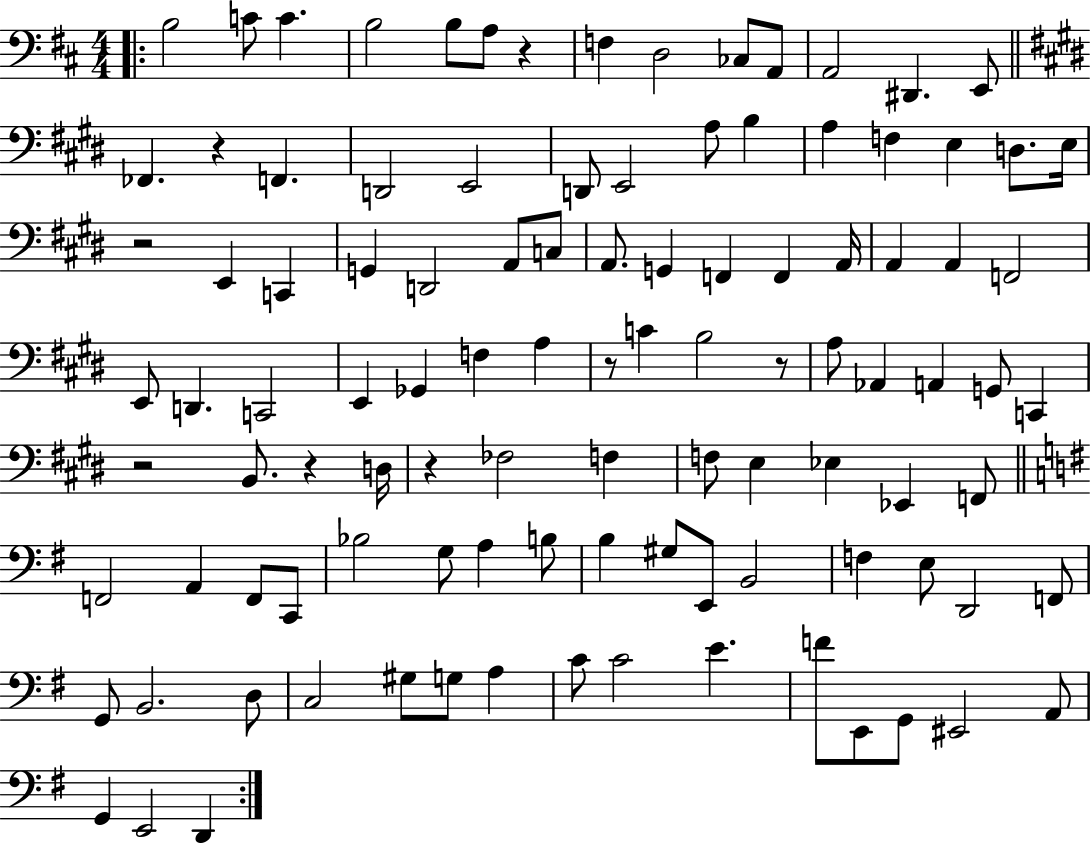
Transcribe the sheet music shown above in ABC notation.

X:1
T:
M:4/4
L:1/8
K:D clef=bass
|: B,4 =C =C3 | B,4 B, A, z2 | =F,2 D,4 _C, A,, | A,,4 ^D,,3 E,, ||
K:E clef=bass
_F,,3 z2 =F,,3 | =D,,4 E,,4 | =D,, E,,4 A, B,2 | A,2 =F,2 E,2 =D,3/2 E,/2 |
z4 E,,2 =C,,2 | =G,,2 =D,,4 A,, =C, | A,,3/2 =G,,2 =F,,2 =F,,2 A,,/2 | A,,2 A,,2 =F,,4 |
E,, =D,,3 =C,,4 | E,,2 _G,,2 =F,2 A,2 | z =C2 B,4 z | A, _A,,2 =A,,2 =G,, =C,,2 |
z4 B,,3/2 z2 =D,/2 | z2 _F,4 =F,2 | =F, E,2 _E,2 _E,,2 =F,, ||
K:G clef=bass
=F,,4 A,,2 =F,, C,, | _B,4 G, A,2 =B, | B,2 ^G, E,, B,,4 | =F,2 E, D,,4 =F,, |
G,, B,,6 D, | C,4 ^G, =G, A,2 | C C4 E3 | =F E,, G,, ^E,,4 A,, |
G,,2 E,,4 D,,2 :|